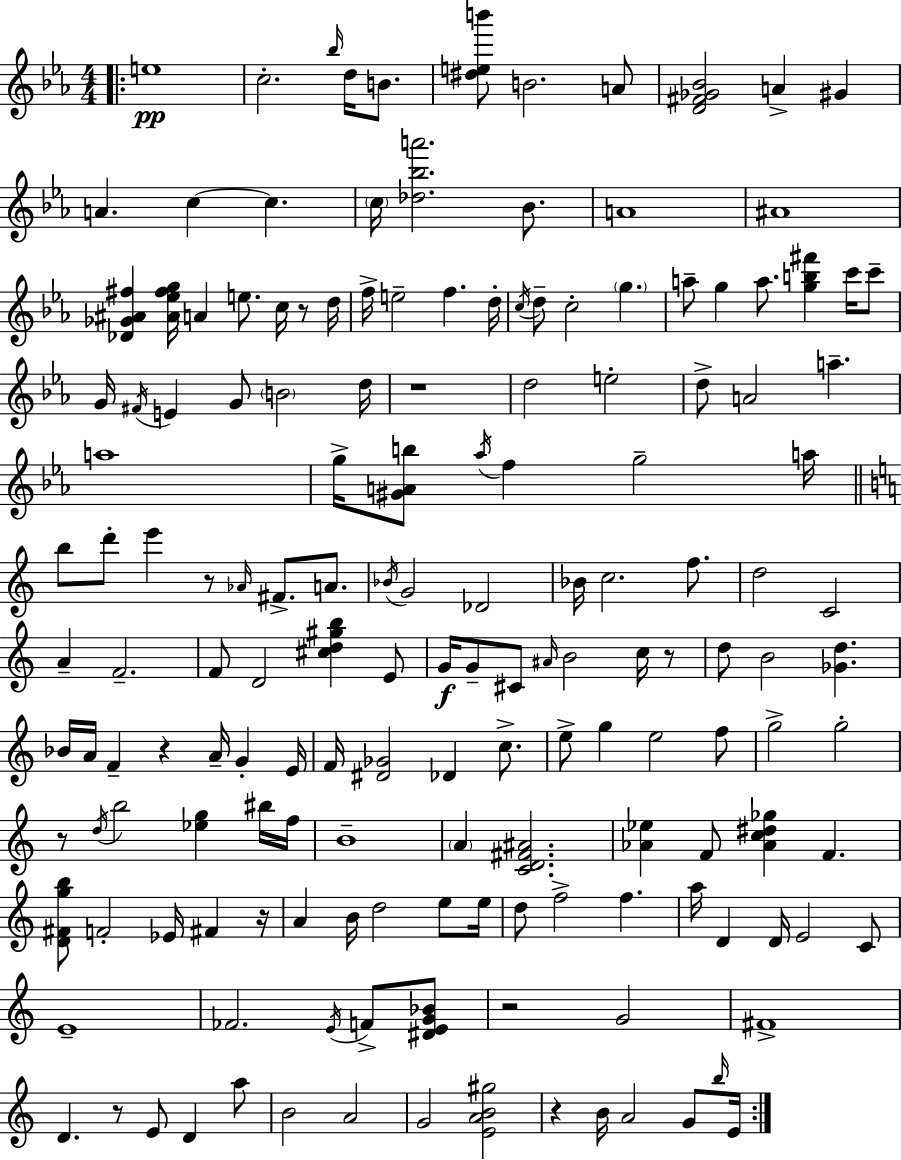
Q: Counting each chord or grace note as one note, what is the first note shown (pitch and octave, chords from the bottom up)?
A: E5